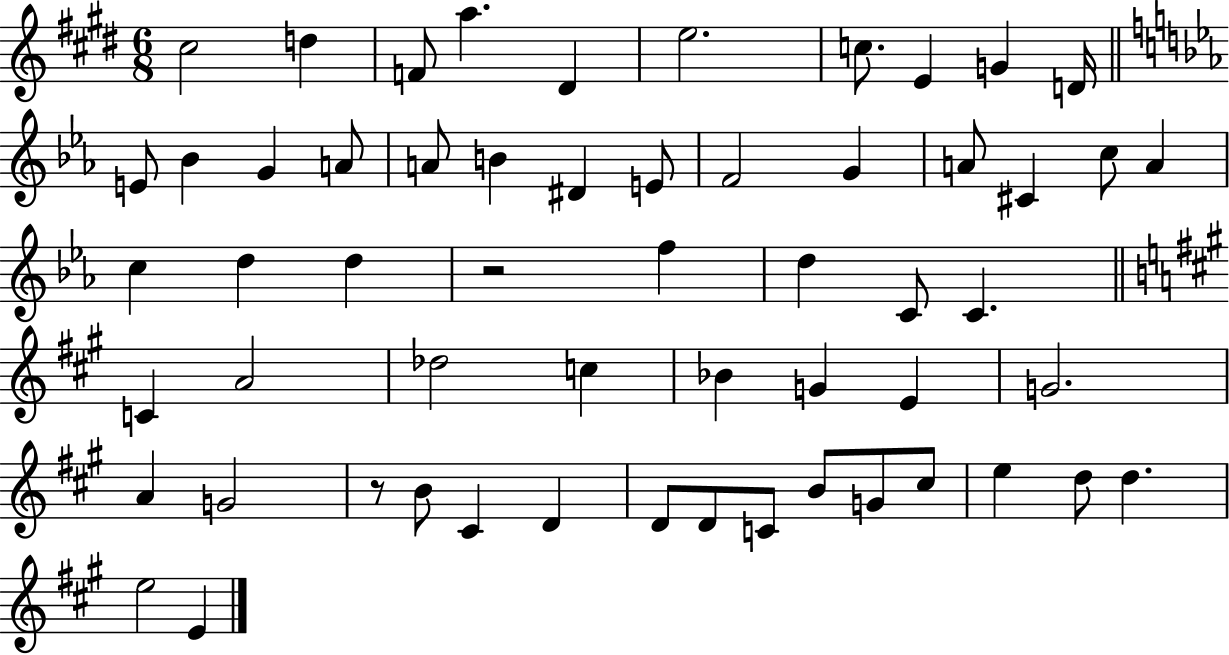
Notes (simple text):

C#5/h D5/q F4/e A5/q. D#4/q E5/h. C5/e. E4/q G4/q D4/s E4/e Bb4/q G4/q A4/e A4/e B4/q D#4/q E4/e F4/h G4/q A4/e C#4/q C5/e A4/q C5/q D5/q D5/q R/h F5/q D5/q C4/e C4/q. C4/q A4/h Db5/h C5/q Bb4/q G4/q E4/q G4/h. A4/q G4/h R/e B4/e C#4/q D4/q D4/e D4/e C4/e B4/e G4/e C#5/e E5/q D5/e D5/q. E5/h E4/q